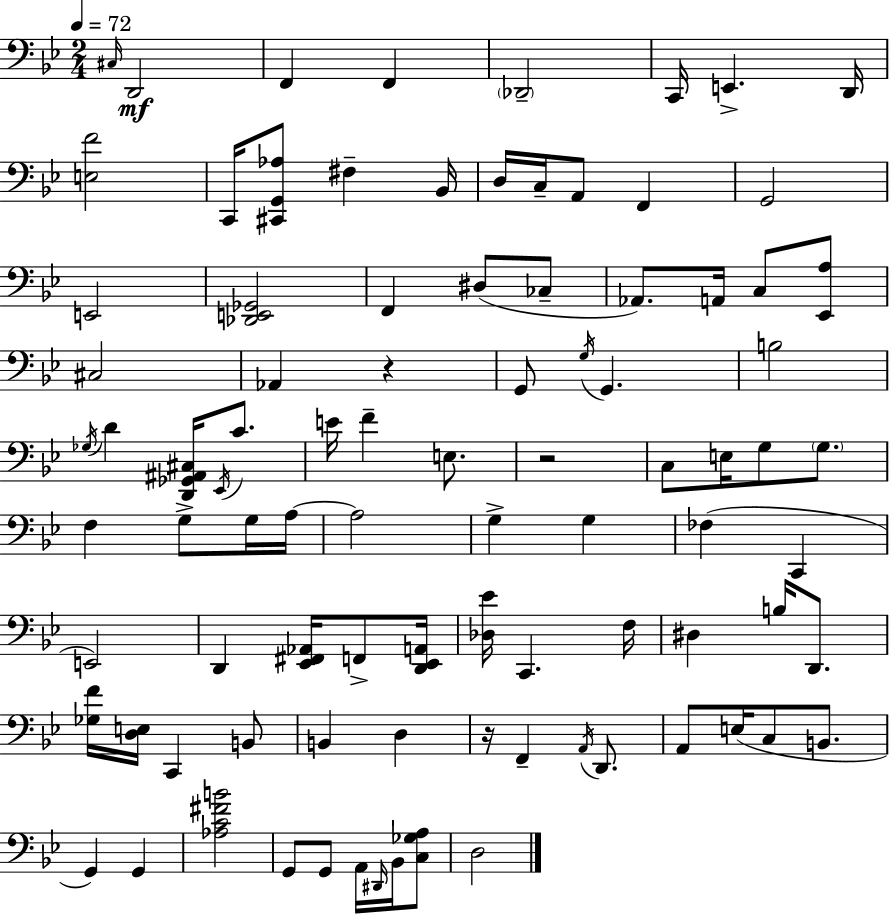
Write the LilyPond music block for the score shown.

{
  \clef bass
  \numericTimeSignature
  \time 2/4
  \key g \minor
  \tempo 4 = 72
  \grace { cis16 }\mf d,2 | f,4 f,4 | \parenthesize des,2-- | c,16 e,4.-> d,16 | \break <e f'>2 | c,16 <cis, g, aes>8 fis4-- bes,16 | d16 c16-- a,8 f,4 | g,2 | \break e,2 | <des, e, ges,>2 | f,4 dis8( ces8-- | aes,8.) a,16 c8 <ees, a>8 | \break cis2 | aes,4 r4 | g,8 \acciaccatura { g16 } g,4. | b2 | \break \acciaccatura { ges16 } d'4 <d, ges, ais, cis>16 \acciaccatura { ees,16 } c'8. | e'16 f'4-- e8. | r2 | c8 e16 g8 \parenthesize g8. | \break f4 g8-> g16 a16~ | a2 | g4-> g4 | fes4( c,4 | \break e,2) | d,4 <ees, fis, aes,>16 f,8-> <d, ees, a,>16 | <des ees'>16 c,4. f16 | dis4 b16 d,8. | \break <ges f'>16 <d e>16 c,4 b,8 | b,4 d4 | r16 f,4-- \acciaccatura { a,16 } d,8. | a,8 e16( c8 b,8. | \break g,4) g,4 | <aes c' fis' b'>2 | g,8 g,8 a,16 \grace { dis,16 } bes,16 <c ges a>8 | d2 | \break \bar "|."
}